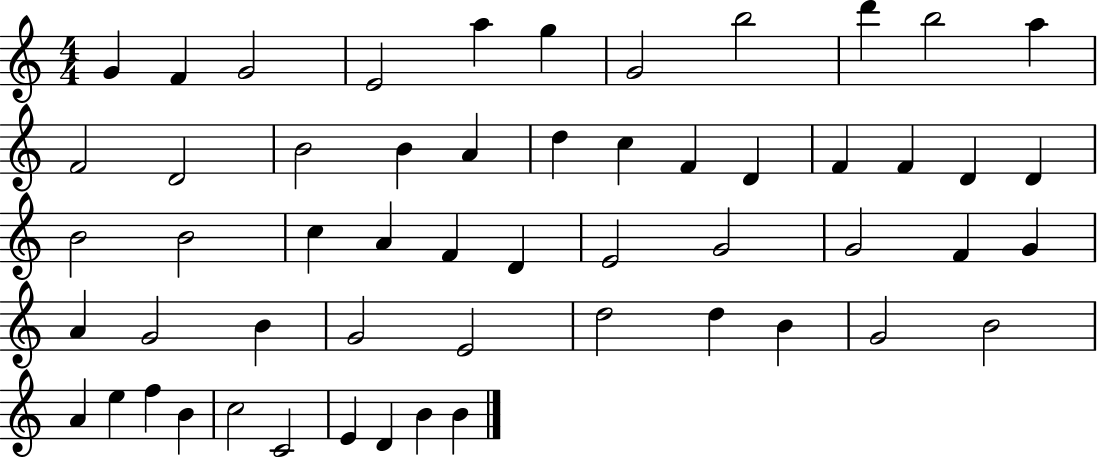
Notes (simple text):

G4/q F4/q G4/h E4/h A5/q G5/q G4/h B5/h D6/q B5/h A5/q F4/h D4/h B4/h B4/q A4/q D5/q C5/q F4/q D4/q F4/q F4/q D4/q D4/q B4/h B4/h C5/q A4/q F4/q D4/q E4/h G4/h G4/h F4/q G4/q A4/q G4/h B4/q G4/h E4/h D5/h D5/q B4/q G4/h B4/h A4/q E5/q F5/q B4/q C5/h C4/h E4/q D4/q B4/q B4/q